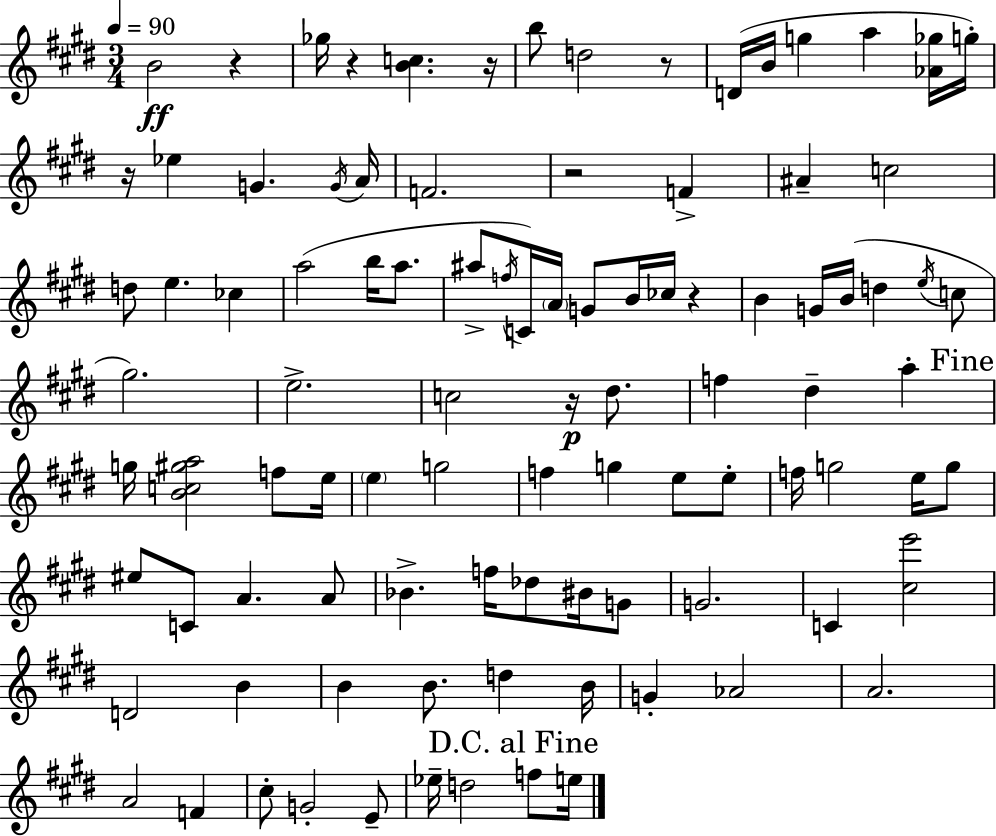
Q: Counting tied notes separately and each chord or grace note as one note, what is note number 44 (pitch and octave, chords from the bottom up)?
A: D#5